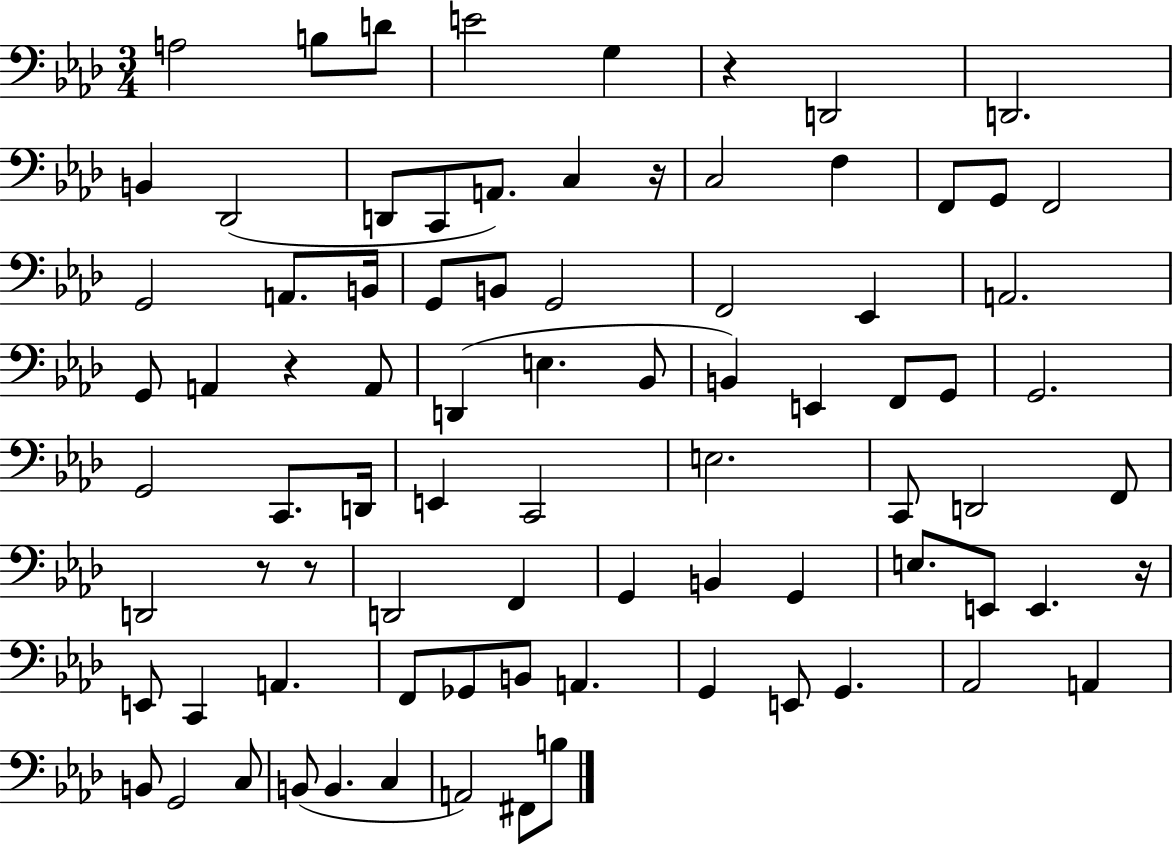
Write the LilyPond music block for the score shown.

{
  \clef bass
  \numericTimeSignature
  \time 3/4
  \key aes \major
  a2 b8 d'8 | e'2 g4 | r4 d,2 | d,2. | \break b,4 des,2( | d,8 c,8 a,8.) c4 r16 | c2 f4 | f,8 g,8 f,2 | \break g,2 a,8. b,16 | g,8 b,8 g,2 | f,2 ees,4 | a,2. | \break g,8 a,4 r4 a,8 | d,4( e4. bes,8 | b,4) e,4 f,8 g,8 | g,2. | \break g,2 c,8. d,16 | e,4 c,2 | e2. | c,8 d,2 f,8 | \break d,2 r8 r8 | d,2 f,4 | g,4 b,4 g,4 | e8. e,8 e,4. r16 | \break e,8 c,4 a,4. | f,8 ges,8 b,8 a,4. | g,4 e,8 g,4. | aes,2 a,4 | \break b,8 g,2 c8 | b,8( b,4. c4 | a,2) fis,8 b8 | \bar "|."
}